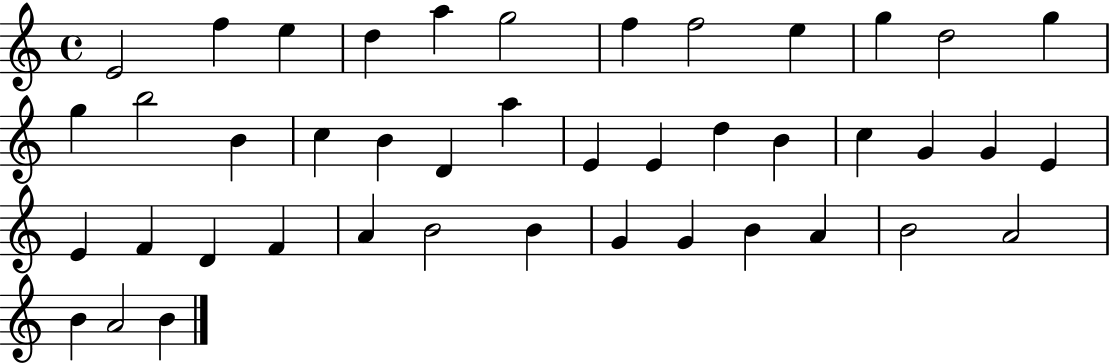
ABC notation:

X:1
T:
M:C
L:1/8
K:C
E4 f2 e2 | d2 a2 g4 | f2 f4 e2 | g2 d4 g2 |
g2 b4 B2 | c2 B2 D2 a2 | E2 E2 d2 B2 | c2 G2 G2 E2 |
E2 F2 D2 F2 | A2 B4 B2 | G2 G2 B2 A2 | B4 A4 |
B2 A4 B2 |]